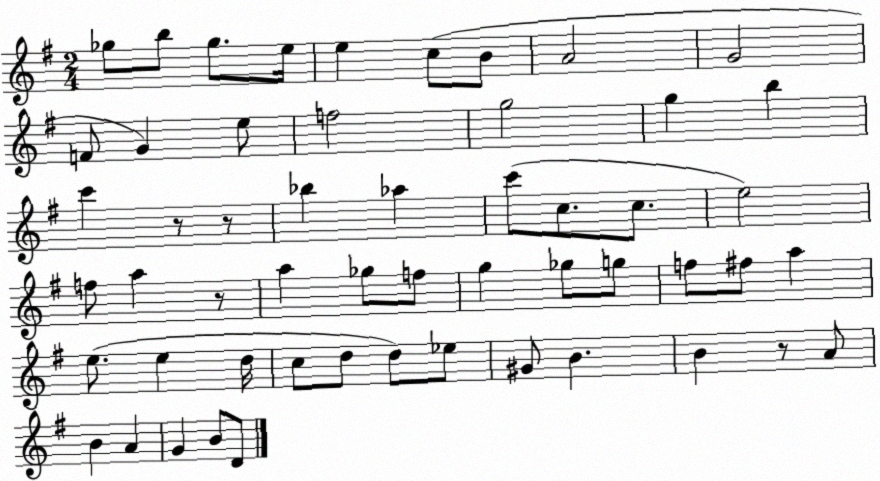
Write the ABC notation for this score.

X:1
T:
M:2/4
L:1/8
K:G
_g b _g3/2 e/2 | e2 (c B | A4 | G4 |
=F G2) e | =f4 | g4 | g2 b2 |
c'2 z z | _b2 _a2 | (c' c3/2 c3/2 | e4) |
=f a2 z | a2 _g =f | g2 _g =g | =f ^f a2 |
(e3/2 e2 d/2 | c d d) _e | ^G B3 | B2 z A |
B2 A2 | G2 B D |]